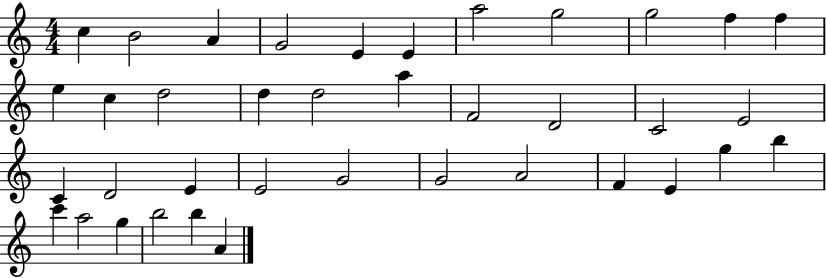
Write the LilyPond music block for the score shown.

{
  \clef treble
  \numericTimeSignature
  \time 4/4
  \key c \major
  c''4 b'2 a'4 | g'2 e'4 e'4 | a''2 g''2 | g''2 f''4 f''4 | \break e''4 c''4 d''2 | d''4 d''2 a''4 | f'2 d'2 | c'2 e'2 | \break c'4 d'2 e'4 | e'2 g'2 | g'2 a'2 | f'4 e'4 g''4 b''4 | \break c'''4 a''2 g''4 | b''2 b''4 a'4 | \bar "|."
}